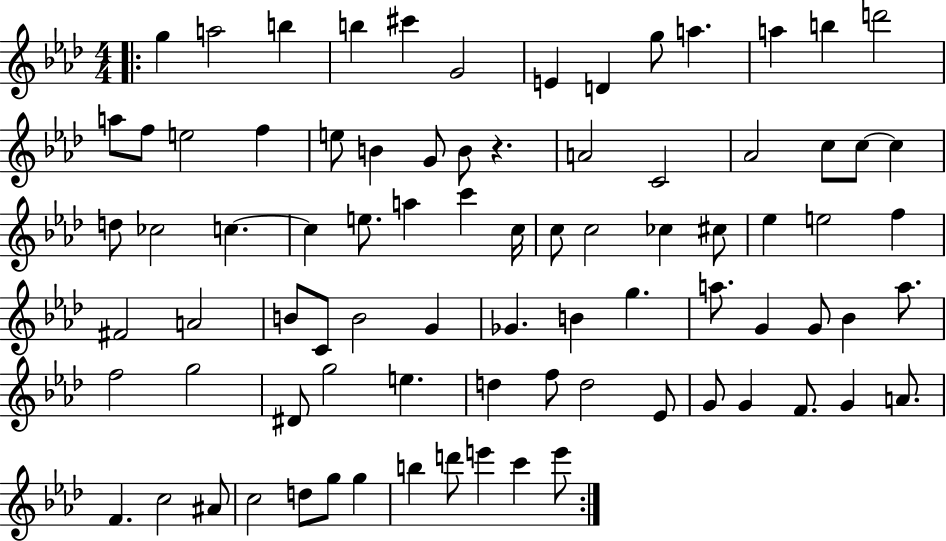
{
  \clef treble
  \numericTimeSignature
  \time 4/4
  \key aes \major
  \repeat volta 2 { \bar ".|:" g''4 a''2 b''4 | b''4 cis'''4 g'2 | e'4 d'4 g''8 a''4. | a''4 b''4 d'''2 | \break a''8 f''8 e''2 f''4 | e''8 b'4 g'8 b'8 r4. | a'2 c'2 | aes'2 c''8 c''8~ c''4 | \break d''8 ces''2 c''4.~ | c''4 e''8. a''4 c'''4 c''16 | c''8 c''2 ces''4 cis''8 | ees''4 e''2 f''4 | \break fis'2 a'2 | b'8 c'8 b'2 g'4 | ges'4. b'4 g''4. | a''8. g'4 g'8 bes'4 a''8. | \break f''2 g''2 | dis'8 g''2 e''4. | d''4 f''8 d''2 ees'8 | g'8 g'4 f'8. g'4 a'8. | \break f'4. c''2 ais'8 | c''2 d''8 g''8 g''4 | b''4 d'''8 e'''4 c'''4 e'''8 | }
}